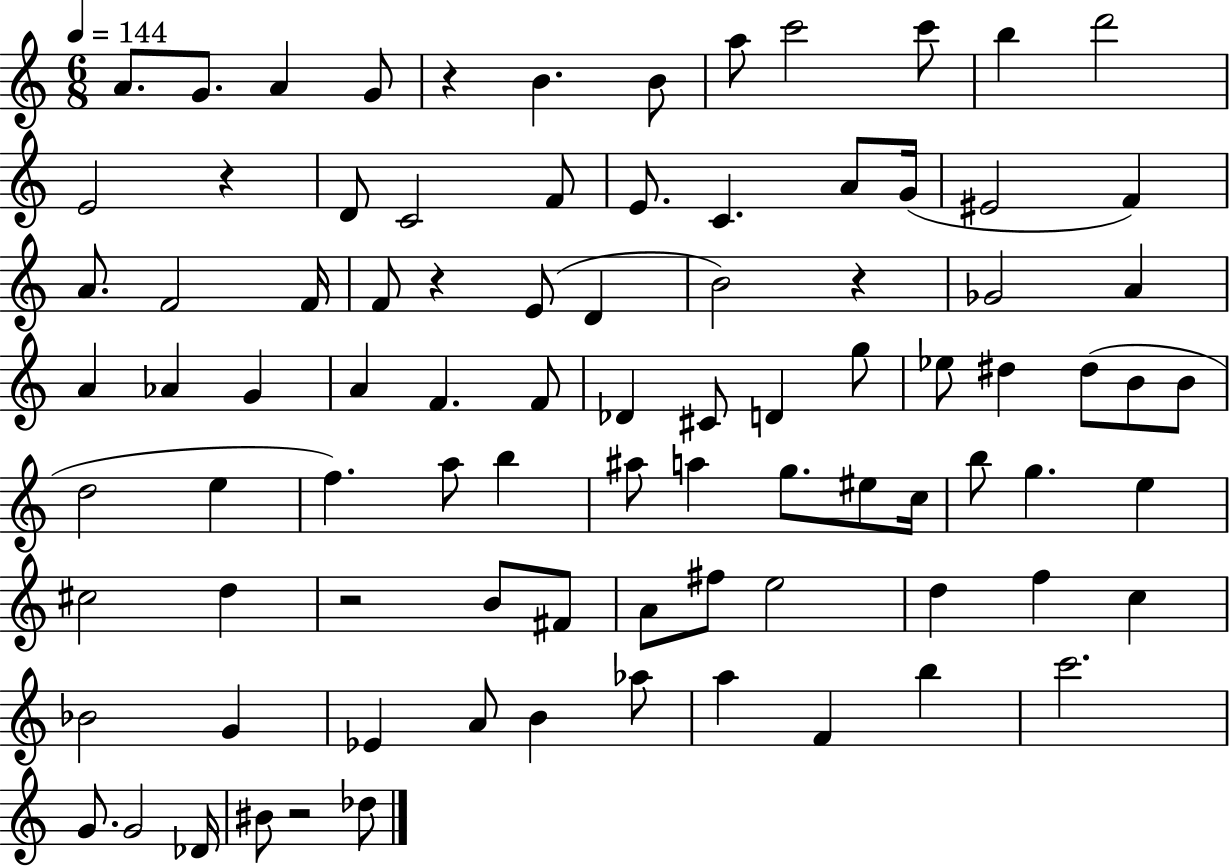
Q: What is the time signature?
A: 6/8